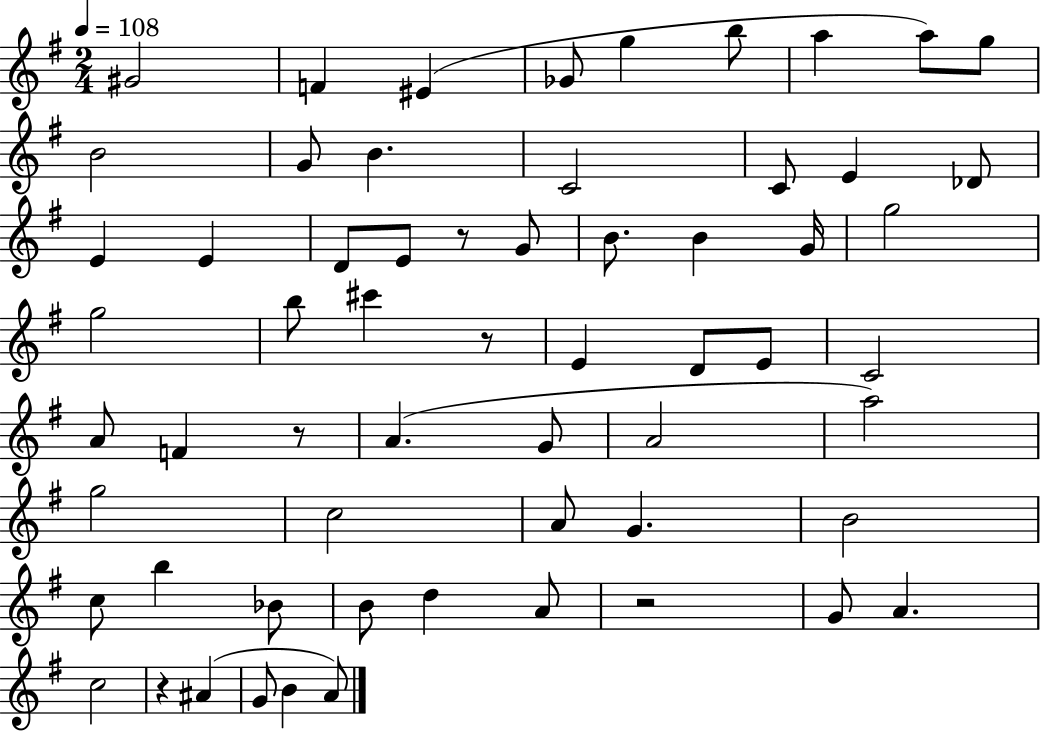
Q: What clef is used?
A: treble